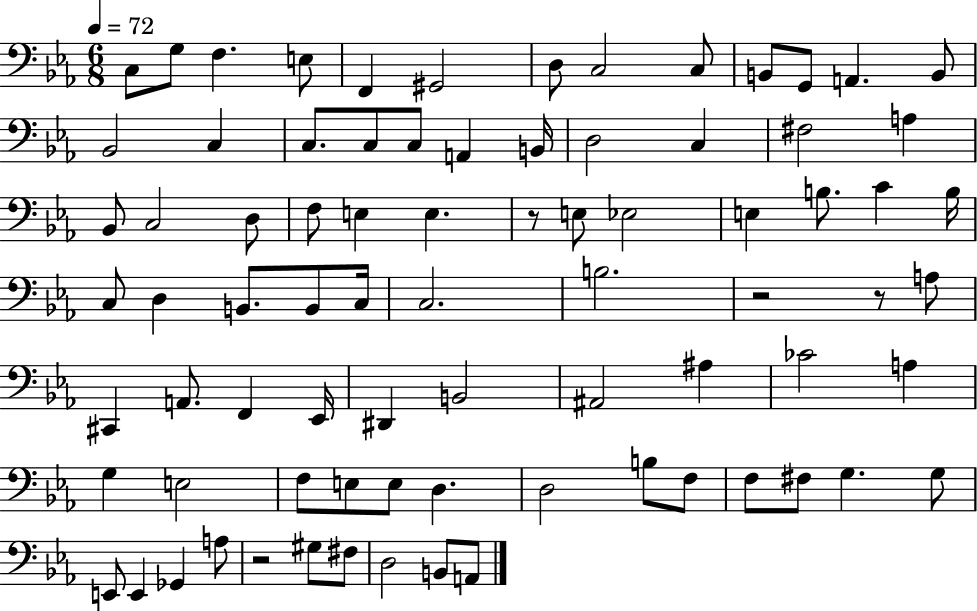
{
  \clef bass
  \numericTimeSignature
  \time 6/8
  \key ees \major
  \tempo 4 = 72
  c8 g8 f4. e8 | f,4 gis,2 | d8 c2 c8 | b,8 g,8 a,4. b,8 | \break bes,2 c4 | c8. c8 c8 a,4 b,16 | d2 c4 | fis2 a4 | \break bes,8 c2 d8 | f8 e4 e4. | r8 e8 ees2 | e4 b8. c'4 b16 | \break c8 d4 b,8. b,8 c16 | c2. | b2. | r2 r8 a8 | \break cis,4 a,8. f,4 ees,16 | dis,4 b,2 | ais,2 ais4 | ces'2 a4 | \break g4 e2 | f8 e8 e8 d4. | d2 b8 f8 | f8 fis8 g4. g8 | \break e,8 e,4 ges,4 a8 | r2 gis8 fis8 | d2 b,8 a,8 | \bar "|."
}